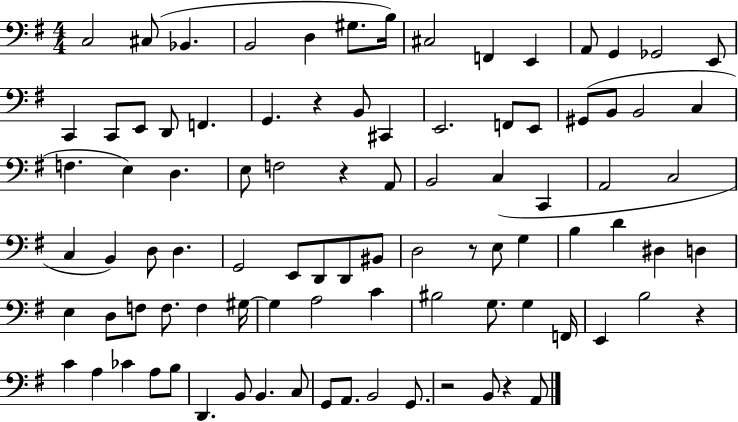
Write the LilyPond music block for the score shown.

{
  \clef bass
  \numericTimeSignature
  \time 4/4
  \key g \major
  c2 cis8( bes,4. | b,2 d4 gis8. b16) | cis2 f,4 e,4 | a,8 g,4 ges,2 e,8 | \break c,4 c,8 e,8 d,8 f,4. | g,4. r4 b,8 cis,4 | e,2. f,8 e,8 | gis,8( b,8 b,2 c4 | \break f4. e4) d4. | e8 f2 r4 a,8 | b,2 c4( c,4 | a,2 c2 | \break c4 b,4) d8 d4. | g,2 e,8 d,8 d,8 bis,8 | d2 r8 e8 g4 | b4 d'4 dis4 d4 | \break e4 d8 f8 f8. f4 gis16~ | gis4 a2 c'4 | bis2 g8. g4 f,16 | e,4 b2 r4 | \break c'4 a4 ces'4 a8 b8 | d,4. b,8 b,4. c8 | g,8 a,8. b,2 g,8. | r2 b,8 r4 a,8 | \break \bar "|."
}